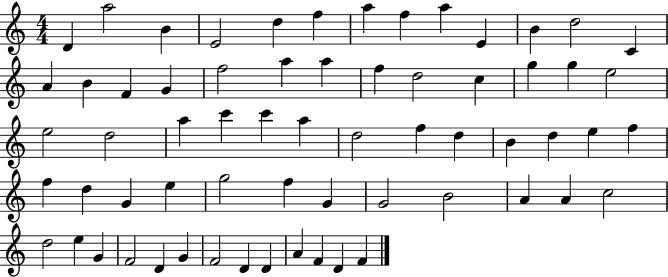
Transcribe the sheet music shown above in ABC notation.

X:1
T:
M:4/4
L:1/8
K:C
D2 a4 B2 | E4 d2 f2 | a2 f2 a2 E2 | B2 d4 C2 |
A2 B2 F2 G2 | f4 a2 a2 | f2 d4 c2 | g2 g2 e4 |
e4 d4 | a2 c'2 c'2 a2 | d4 f2 d2 | B2 d2 e2 f2 |
f2 d2 G2 e2 | g4 f2 G2 | G4 B4 | A2 A2 c4 |
d4 e2 G2 | F4 D2 G2 | F4 D2 D2 | A2 F2 D2 F2 |]